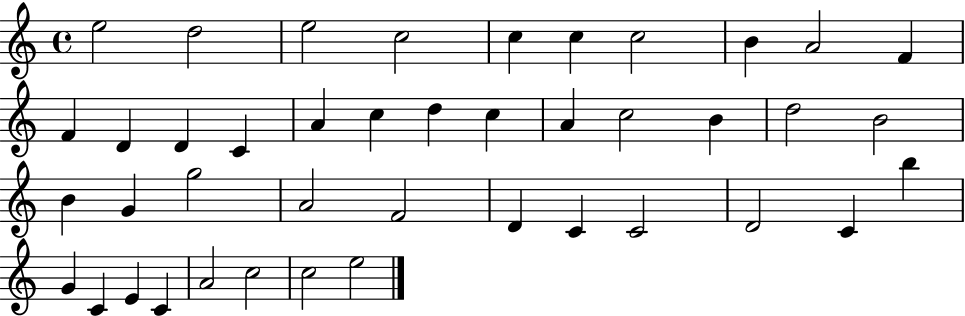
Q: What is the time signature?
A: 4/4